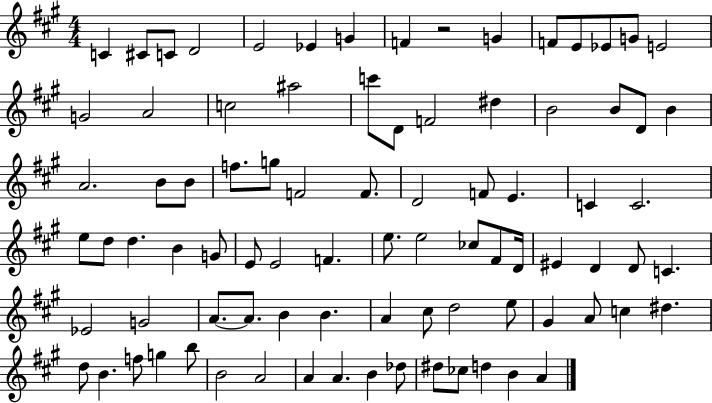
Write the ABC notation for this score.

X:1
T:
M:4/4
L:1/8
K:A
=C2 ^C =C D4 | E4 _E2 =G2 | =F2 z4 =G2 | =F E _E =G =E4 |
=G4 A4 | =c4 ^a4 | =c' D =F4 ^d2 | B4 B D B2 |
A6 B B | =f3/2 =g =F4 =F3/2 | D4 =F E3 | =C2 =C6 |
e d d3 B2 =G | E E4 =F3 | e3/2 e4 _c F D/2 | ^E2 D2 D =C3 |
_E4 =G4 | A3/2- A3/2 B2 B3 | A2 c d4 e | G2 A =c2 ^d3 |
d B3 =f =g2 b | B4 A4 | A2 A3 B2 _d | ^d _c =d2 B2 A2 |]